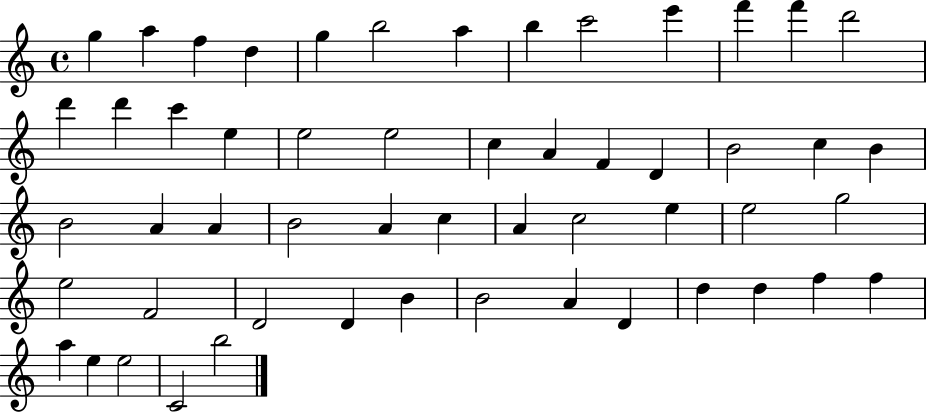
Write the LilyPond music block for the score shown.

{
  \clef treble
  \time 4/4
  \defaultTimeSignature
  \key c \major
  g''4 a''4 f''4 d''4 | g''4 b''2 a''4 | b''4 c'''2 e'''4 | f'''4 f'''4 d'''2 | \break d'''4 d'''4 c'''4 e''4 | e''2 e''2 | c''4 a'4 f'4 d'4 | b'2 c''4 b'4 | \break b'2 a'4 a'4 | b'2 a'4 c''4 | a'4 c''2 e''4 | e''2 g''2 | \break e''2 f'2 | d'2 d'4 b'4 | b'2 a'4 d'4 | d''4 d''4 f''4 f''4 | \break a''4 e''4 e''2 | c'2 b''2 | \bar "|."
}